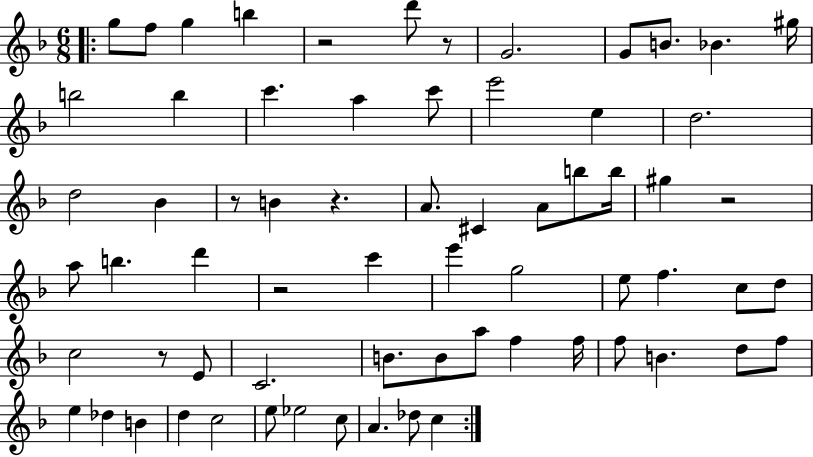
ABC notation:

X:1
T:
M:6/8
L:1/8
K:F
|: g f g2 =b2 | z4 d' z | G6 | G =B3/2 _B3 ^g/2 |
=b4 =b2 | c'3 a2 c' | e'4 e2 | d6 |
d4 B2 | z =B2 z3 | A3/2 ^C2 A =b =b/2 | ^g2 z4 |
a =b3 d'2 | z4 c'2 | e'2 g4 | e f3 c d |
c4 z E | C6 | =B3/2 =B a f2 f/2 | f =B3 d f |
e2 _d2 =B2 | d2 c4 | e _e4 c | A3 _d c2 :|